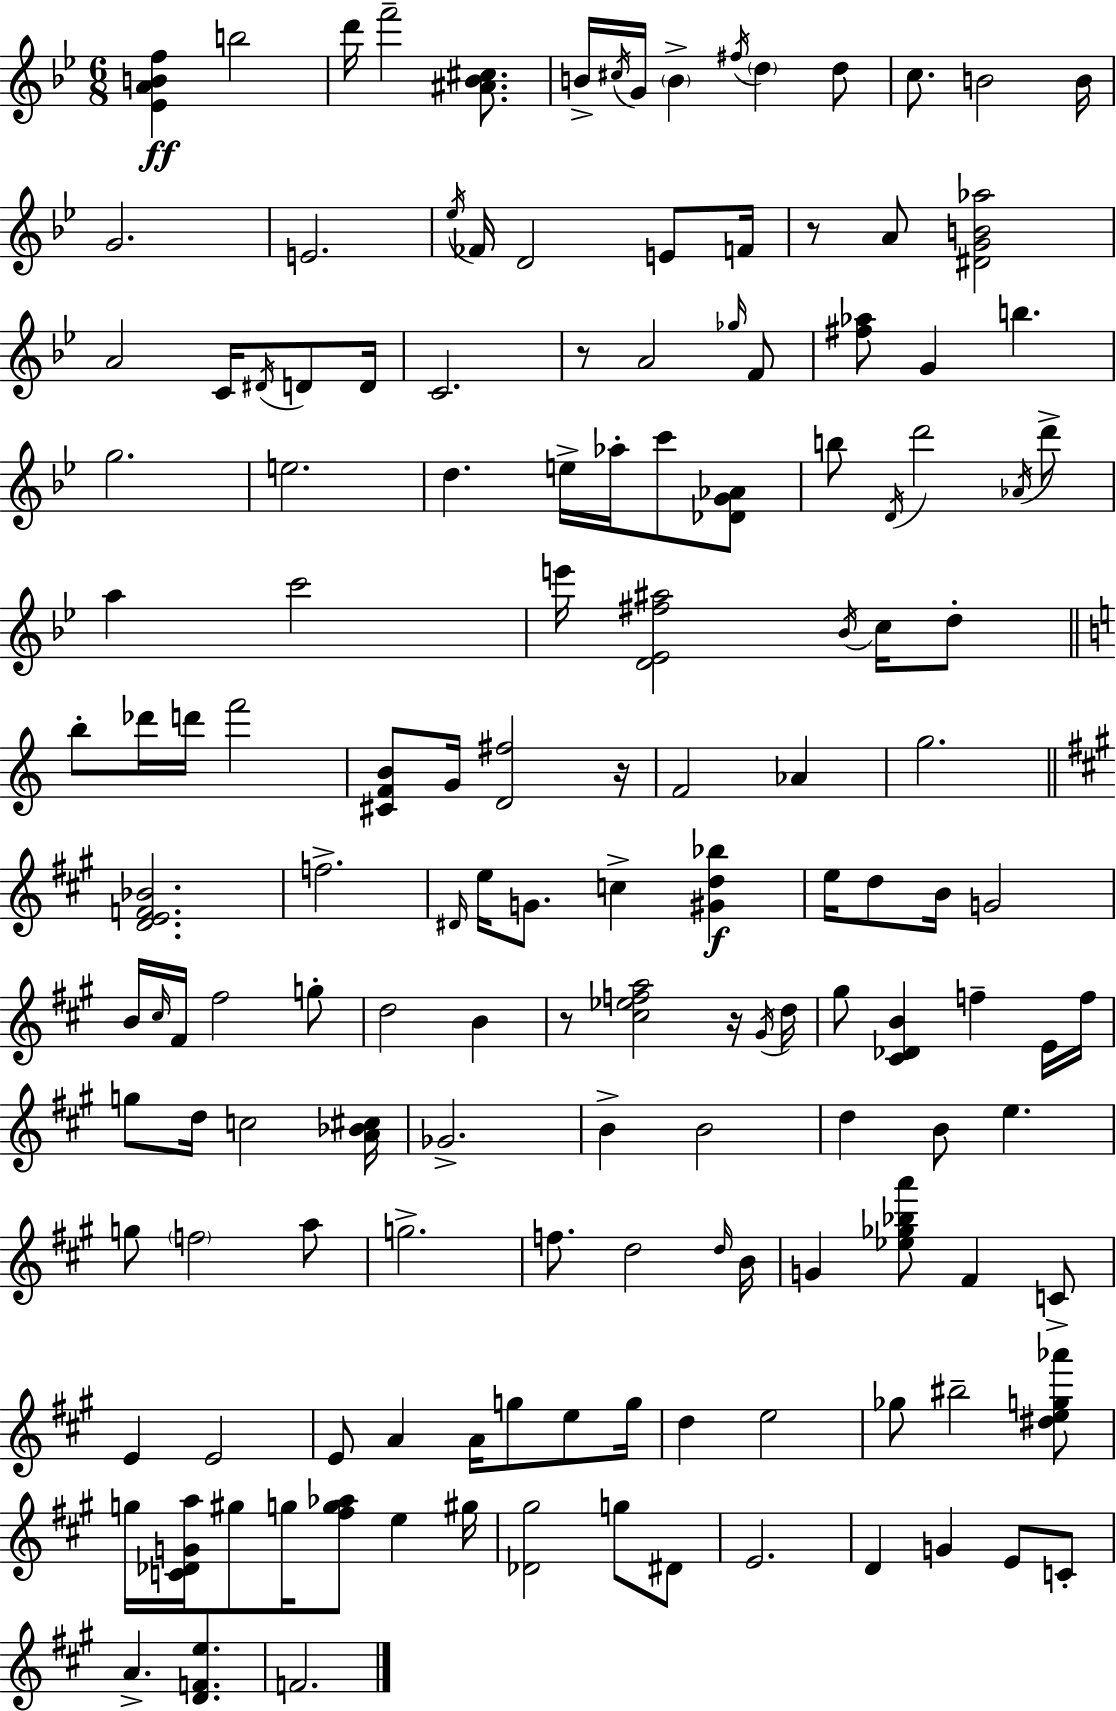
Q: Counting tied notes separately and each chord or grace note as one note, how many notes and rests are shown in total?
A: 149